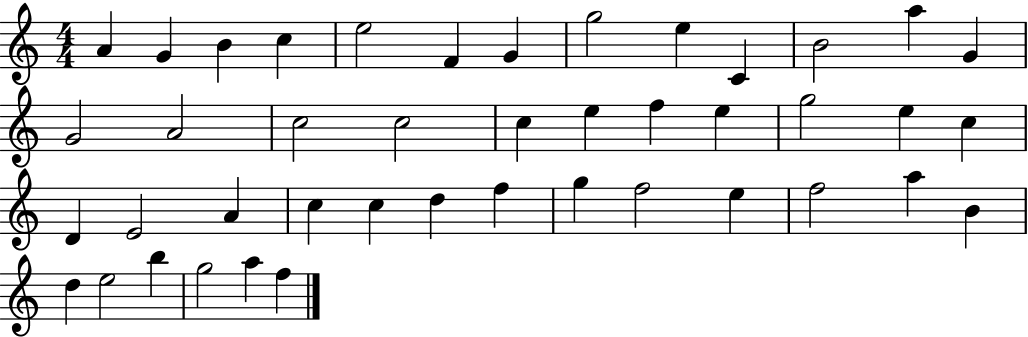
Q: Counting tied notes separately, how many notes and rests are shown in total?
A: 43